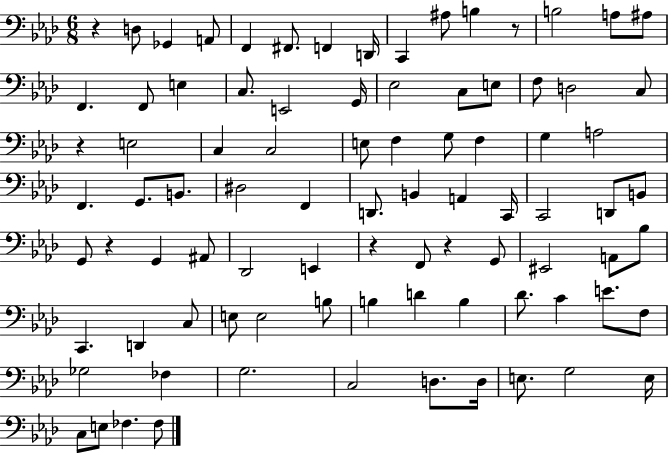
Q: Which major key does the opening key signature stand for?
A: Ab major